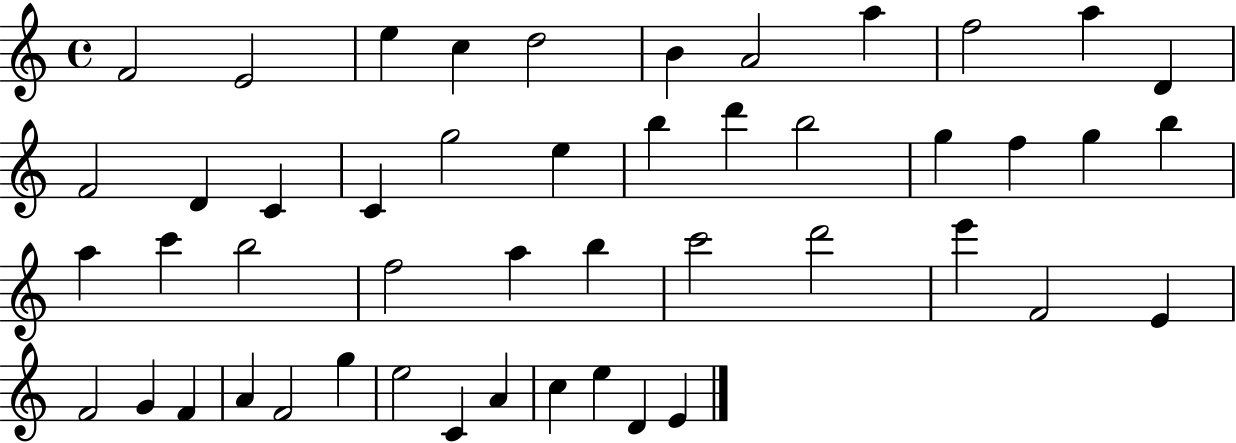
F4/h E4/h E5/q C5/q D5/h B4/q A4/h A5/q F5/h A5/q D4/q F4/h D4/q C4/q C4/q G5/h E5/q B5/q D6/q B5/h G5/q F5/q G5/q B5/q A5/q C6/q B5/h F5/h A5/q B5/q C6/h D6/h E6/q F4/h E4/q F4/h G4/q F4/q A4/q F4/h G5/q E5/h C4/q A4/q C5/q E5/q D4/q E4/q